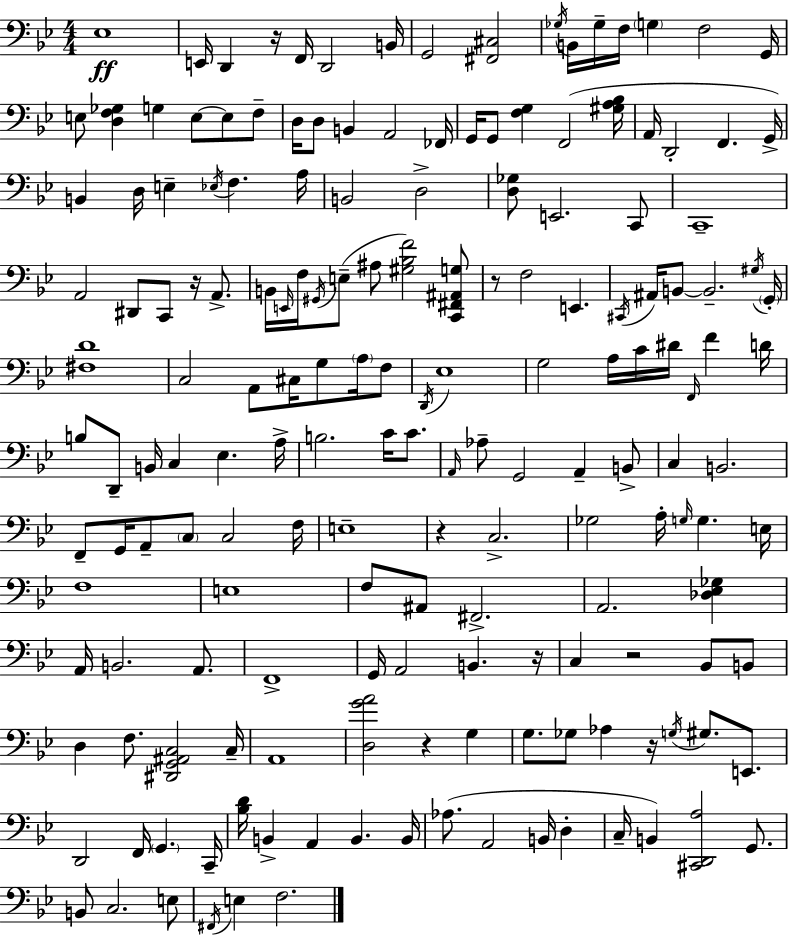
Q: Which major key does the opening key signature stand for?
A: Bb major